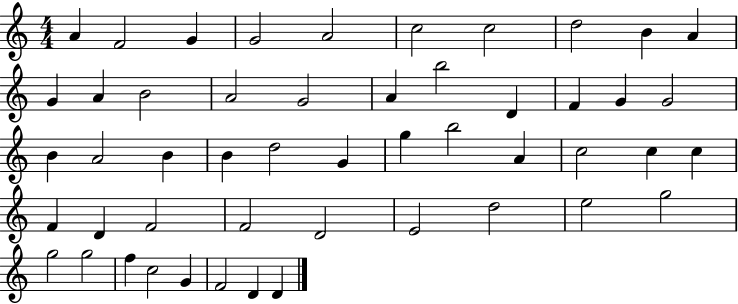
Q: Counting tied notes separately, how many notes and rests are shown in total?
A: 50